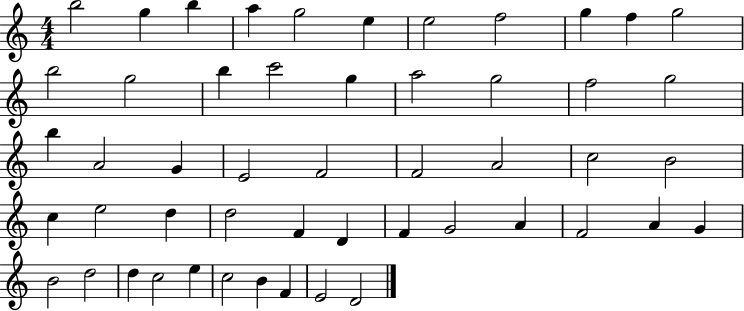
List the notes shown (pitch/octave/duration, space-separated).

B5/h G5/q B5/q A5/q G5/h E5/q E5/h F5/h G5/q F5/q G5/h B5/h G5/h B5/q C6/h G5/q A5/h G5/h F5/h G5/h B5/q A4/h G4/q E4/h F4/h F4/h A4/h C5/h B4/h C5/q E5/h D5/q D5/h F4/q D4/q F4/q G4/h A4/q F4/h A4/q G4/q B4/h D5/h D5/q C5/h E5/q C5/h B4/q F4/q E4/h D4/h